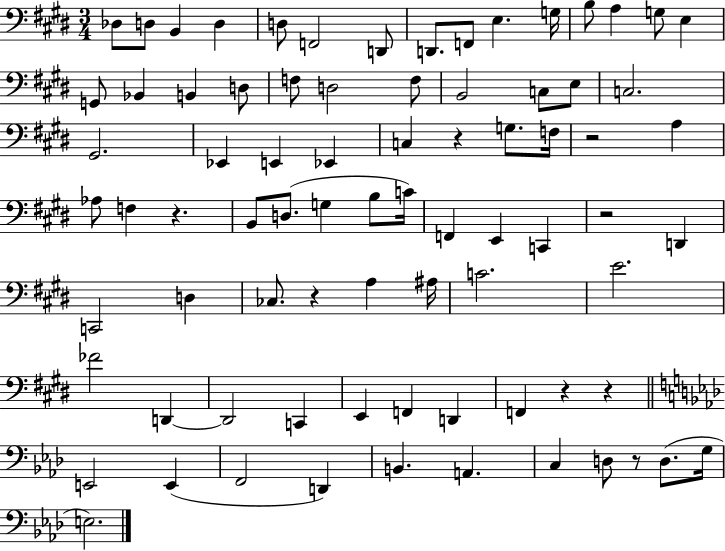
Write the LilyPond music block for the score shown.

{
  \clef bass
  \numericTimeSignature
  \time 3/4
  \key e \major
  des8 d8 b,4 d4 | d8 f,2 d,8 | d,8. f,8 e4. g16 | b8 a4 g8 e4 | \break g,8 bes,4 b,4 d8 | f8 d2 f8 | b,2 c8 e8 | c2. | \break gis,2. | ees,4 e,4 ees,4 | c4 r4 g8. f16 | r2 a4 | \break aes8 f4 r4. | b,8 d8.( g4 b8 c'16) | f,4 e,4 c,4 | r2 d,4 | \break c,2 d4 | ces8. r4 a4 ais16 | c'2. | e'2. | \break fes'2 d,4~ | d,2 c,4 | e,4 f,4 d,4 | f,4 r4 r4 | \break \bar "||" \break \key f \minor e,2 e,4( | f,2 d,4) | b,4. a,4. | c4 d8 r8 d8.( g16 | \break e2.) | \bar "|."
}